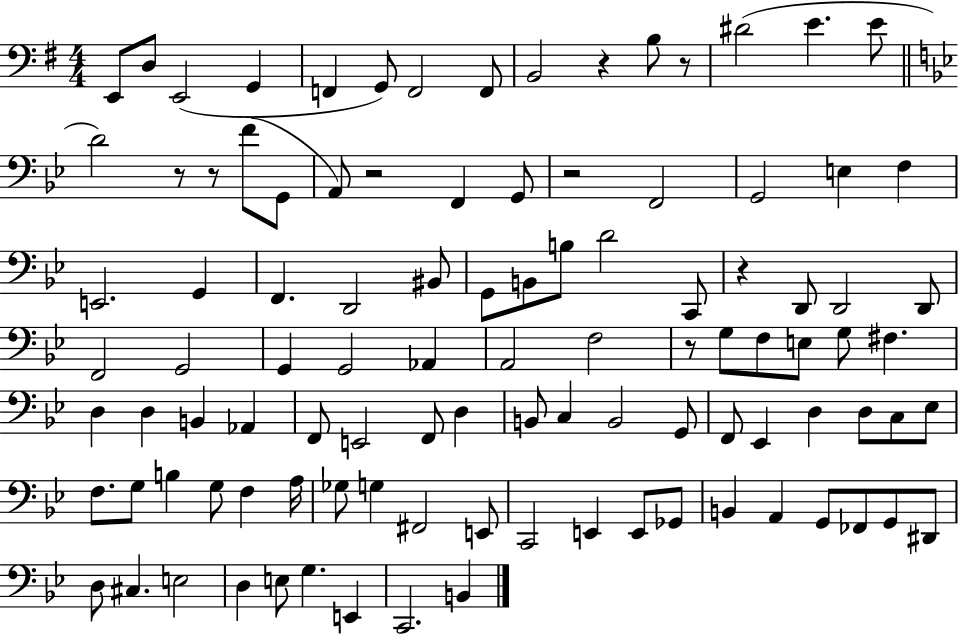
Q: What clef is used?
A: bass